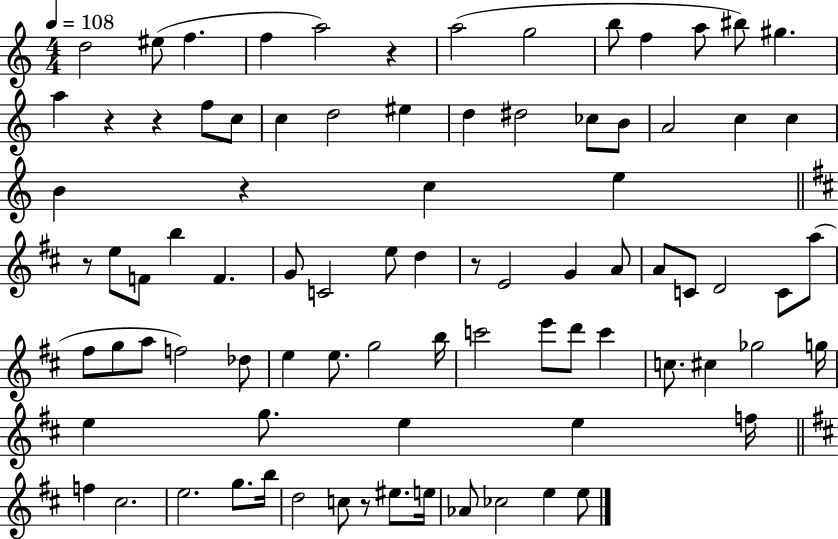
{
  \clef treble
  \numericTimeSignature
  \time 4/4
  \key c \major
  \tempo 4 = 108
  d''2 eis''8( f''4. | f''4 a''2) r4 | a''2( g''2 | b''8 f''4 a''8 bis''8) gis''4. | \break a''4 r4 r4 f''8 c''8 | c''4 d''2 eis''4 | d''4 dis''2 ces''8 b'8 | a'2 c''4 c''4 | \break b'4 r4 c''4 e''4 | \bar "||" \break \key d \major r8 e''8 f'8 b''4 f'4. | g'8 c'2 e''8 d''4 | r8 e'2 g'4 a'8 | a'8 c'8 d'2 c'8 a''8( | \break fis''8 g''8 a''8 f''2) des''8 | e''4 e''8. g''2 b''16 | c'''2 e'''8 d'''8 c'''4 | c''8. cis''4 ges''2 g''16 | \break e''4 g''8. e''4 e''4 f''16 | \bar "||" \break \key d \major f''4 cis''2. | e''2. g''8. b''16 | d''2 c''8 r8 eis''8. e''16 | aes'8 ces''2 e''4 e''8 | \break \bar "|."
}